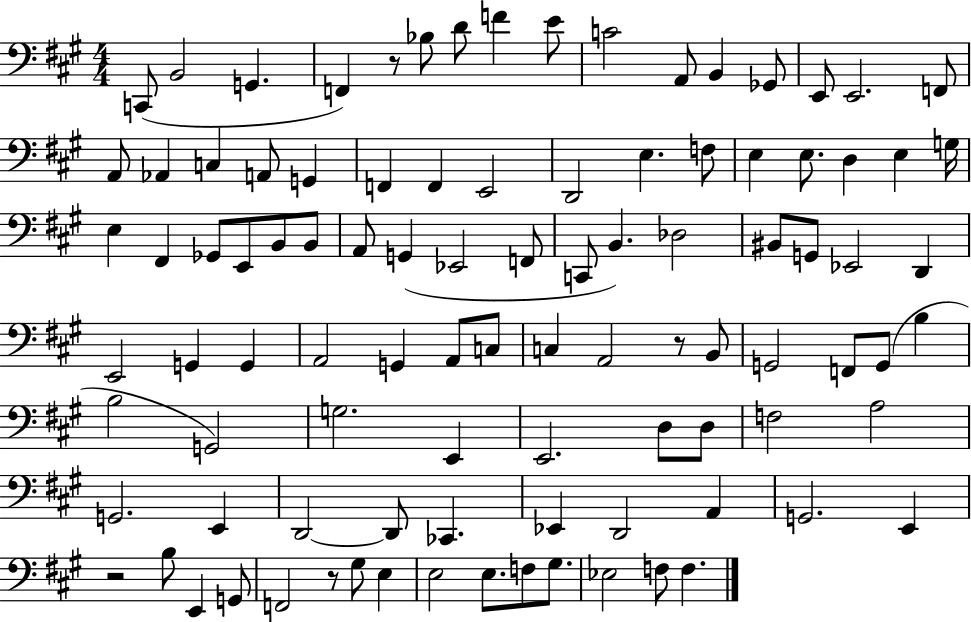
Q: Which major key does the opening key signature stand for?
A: A major